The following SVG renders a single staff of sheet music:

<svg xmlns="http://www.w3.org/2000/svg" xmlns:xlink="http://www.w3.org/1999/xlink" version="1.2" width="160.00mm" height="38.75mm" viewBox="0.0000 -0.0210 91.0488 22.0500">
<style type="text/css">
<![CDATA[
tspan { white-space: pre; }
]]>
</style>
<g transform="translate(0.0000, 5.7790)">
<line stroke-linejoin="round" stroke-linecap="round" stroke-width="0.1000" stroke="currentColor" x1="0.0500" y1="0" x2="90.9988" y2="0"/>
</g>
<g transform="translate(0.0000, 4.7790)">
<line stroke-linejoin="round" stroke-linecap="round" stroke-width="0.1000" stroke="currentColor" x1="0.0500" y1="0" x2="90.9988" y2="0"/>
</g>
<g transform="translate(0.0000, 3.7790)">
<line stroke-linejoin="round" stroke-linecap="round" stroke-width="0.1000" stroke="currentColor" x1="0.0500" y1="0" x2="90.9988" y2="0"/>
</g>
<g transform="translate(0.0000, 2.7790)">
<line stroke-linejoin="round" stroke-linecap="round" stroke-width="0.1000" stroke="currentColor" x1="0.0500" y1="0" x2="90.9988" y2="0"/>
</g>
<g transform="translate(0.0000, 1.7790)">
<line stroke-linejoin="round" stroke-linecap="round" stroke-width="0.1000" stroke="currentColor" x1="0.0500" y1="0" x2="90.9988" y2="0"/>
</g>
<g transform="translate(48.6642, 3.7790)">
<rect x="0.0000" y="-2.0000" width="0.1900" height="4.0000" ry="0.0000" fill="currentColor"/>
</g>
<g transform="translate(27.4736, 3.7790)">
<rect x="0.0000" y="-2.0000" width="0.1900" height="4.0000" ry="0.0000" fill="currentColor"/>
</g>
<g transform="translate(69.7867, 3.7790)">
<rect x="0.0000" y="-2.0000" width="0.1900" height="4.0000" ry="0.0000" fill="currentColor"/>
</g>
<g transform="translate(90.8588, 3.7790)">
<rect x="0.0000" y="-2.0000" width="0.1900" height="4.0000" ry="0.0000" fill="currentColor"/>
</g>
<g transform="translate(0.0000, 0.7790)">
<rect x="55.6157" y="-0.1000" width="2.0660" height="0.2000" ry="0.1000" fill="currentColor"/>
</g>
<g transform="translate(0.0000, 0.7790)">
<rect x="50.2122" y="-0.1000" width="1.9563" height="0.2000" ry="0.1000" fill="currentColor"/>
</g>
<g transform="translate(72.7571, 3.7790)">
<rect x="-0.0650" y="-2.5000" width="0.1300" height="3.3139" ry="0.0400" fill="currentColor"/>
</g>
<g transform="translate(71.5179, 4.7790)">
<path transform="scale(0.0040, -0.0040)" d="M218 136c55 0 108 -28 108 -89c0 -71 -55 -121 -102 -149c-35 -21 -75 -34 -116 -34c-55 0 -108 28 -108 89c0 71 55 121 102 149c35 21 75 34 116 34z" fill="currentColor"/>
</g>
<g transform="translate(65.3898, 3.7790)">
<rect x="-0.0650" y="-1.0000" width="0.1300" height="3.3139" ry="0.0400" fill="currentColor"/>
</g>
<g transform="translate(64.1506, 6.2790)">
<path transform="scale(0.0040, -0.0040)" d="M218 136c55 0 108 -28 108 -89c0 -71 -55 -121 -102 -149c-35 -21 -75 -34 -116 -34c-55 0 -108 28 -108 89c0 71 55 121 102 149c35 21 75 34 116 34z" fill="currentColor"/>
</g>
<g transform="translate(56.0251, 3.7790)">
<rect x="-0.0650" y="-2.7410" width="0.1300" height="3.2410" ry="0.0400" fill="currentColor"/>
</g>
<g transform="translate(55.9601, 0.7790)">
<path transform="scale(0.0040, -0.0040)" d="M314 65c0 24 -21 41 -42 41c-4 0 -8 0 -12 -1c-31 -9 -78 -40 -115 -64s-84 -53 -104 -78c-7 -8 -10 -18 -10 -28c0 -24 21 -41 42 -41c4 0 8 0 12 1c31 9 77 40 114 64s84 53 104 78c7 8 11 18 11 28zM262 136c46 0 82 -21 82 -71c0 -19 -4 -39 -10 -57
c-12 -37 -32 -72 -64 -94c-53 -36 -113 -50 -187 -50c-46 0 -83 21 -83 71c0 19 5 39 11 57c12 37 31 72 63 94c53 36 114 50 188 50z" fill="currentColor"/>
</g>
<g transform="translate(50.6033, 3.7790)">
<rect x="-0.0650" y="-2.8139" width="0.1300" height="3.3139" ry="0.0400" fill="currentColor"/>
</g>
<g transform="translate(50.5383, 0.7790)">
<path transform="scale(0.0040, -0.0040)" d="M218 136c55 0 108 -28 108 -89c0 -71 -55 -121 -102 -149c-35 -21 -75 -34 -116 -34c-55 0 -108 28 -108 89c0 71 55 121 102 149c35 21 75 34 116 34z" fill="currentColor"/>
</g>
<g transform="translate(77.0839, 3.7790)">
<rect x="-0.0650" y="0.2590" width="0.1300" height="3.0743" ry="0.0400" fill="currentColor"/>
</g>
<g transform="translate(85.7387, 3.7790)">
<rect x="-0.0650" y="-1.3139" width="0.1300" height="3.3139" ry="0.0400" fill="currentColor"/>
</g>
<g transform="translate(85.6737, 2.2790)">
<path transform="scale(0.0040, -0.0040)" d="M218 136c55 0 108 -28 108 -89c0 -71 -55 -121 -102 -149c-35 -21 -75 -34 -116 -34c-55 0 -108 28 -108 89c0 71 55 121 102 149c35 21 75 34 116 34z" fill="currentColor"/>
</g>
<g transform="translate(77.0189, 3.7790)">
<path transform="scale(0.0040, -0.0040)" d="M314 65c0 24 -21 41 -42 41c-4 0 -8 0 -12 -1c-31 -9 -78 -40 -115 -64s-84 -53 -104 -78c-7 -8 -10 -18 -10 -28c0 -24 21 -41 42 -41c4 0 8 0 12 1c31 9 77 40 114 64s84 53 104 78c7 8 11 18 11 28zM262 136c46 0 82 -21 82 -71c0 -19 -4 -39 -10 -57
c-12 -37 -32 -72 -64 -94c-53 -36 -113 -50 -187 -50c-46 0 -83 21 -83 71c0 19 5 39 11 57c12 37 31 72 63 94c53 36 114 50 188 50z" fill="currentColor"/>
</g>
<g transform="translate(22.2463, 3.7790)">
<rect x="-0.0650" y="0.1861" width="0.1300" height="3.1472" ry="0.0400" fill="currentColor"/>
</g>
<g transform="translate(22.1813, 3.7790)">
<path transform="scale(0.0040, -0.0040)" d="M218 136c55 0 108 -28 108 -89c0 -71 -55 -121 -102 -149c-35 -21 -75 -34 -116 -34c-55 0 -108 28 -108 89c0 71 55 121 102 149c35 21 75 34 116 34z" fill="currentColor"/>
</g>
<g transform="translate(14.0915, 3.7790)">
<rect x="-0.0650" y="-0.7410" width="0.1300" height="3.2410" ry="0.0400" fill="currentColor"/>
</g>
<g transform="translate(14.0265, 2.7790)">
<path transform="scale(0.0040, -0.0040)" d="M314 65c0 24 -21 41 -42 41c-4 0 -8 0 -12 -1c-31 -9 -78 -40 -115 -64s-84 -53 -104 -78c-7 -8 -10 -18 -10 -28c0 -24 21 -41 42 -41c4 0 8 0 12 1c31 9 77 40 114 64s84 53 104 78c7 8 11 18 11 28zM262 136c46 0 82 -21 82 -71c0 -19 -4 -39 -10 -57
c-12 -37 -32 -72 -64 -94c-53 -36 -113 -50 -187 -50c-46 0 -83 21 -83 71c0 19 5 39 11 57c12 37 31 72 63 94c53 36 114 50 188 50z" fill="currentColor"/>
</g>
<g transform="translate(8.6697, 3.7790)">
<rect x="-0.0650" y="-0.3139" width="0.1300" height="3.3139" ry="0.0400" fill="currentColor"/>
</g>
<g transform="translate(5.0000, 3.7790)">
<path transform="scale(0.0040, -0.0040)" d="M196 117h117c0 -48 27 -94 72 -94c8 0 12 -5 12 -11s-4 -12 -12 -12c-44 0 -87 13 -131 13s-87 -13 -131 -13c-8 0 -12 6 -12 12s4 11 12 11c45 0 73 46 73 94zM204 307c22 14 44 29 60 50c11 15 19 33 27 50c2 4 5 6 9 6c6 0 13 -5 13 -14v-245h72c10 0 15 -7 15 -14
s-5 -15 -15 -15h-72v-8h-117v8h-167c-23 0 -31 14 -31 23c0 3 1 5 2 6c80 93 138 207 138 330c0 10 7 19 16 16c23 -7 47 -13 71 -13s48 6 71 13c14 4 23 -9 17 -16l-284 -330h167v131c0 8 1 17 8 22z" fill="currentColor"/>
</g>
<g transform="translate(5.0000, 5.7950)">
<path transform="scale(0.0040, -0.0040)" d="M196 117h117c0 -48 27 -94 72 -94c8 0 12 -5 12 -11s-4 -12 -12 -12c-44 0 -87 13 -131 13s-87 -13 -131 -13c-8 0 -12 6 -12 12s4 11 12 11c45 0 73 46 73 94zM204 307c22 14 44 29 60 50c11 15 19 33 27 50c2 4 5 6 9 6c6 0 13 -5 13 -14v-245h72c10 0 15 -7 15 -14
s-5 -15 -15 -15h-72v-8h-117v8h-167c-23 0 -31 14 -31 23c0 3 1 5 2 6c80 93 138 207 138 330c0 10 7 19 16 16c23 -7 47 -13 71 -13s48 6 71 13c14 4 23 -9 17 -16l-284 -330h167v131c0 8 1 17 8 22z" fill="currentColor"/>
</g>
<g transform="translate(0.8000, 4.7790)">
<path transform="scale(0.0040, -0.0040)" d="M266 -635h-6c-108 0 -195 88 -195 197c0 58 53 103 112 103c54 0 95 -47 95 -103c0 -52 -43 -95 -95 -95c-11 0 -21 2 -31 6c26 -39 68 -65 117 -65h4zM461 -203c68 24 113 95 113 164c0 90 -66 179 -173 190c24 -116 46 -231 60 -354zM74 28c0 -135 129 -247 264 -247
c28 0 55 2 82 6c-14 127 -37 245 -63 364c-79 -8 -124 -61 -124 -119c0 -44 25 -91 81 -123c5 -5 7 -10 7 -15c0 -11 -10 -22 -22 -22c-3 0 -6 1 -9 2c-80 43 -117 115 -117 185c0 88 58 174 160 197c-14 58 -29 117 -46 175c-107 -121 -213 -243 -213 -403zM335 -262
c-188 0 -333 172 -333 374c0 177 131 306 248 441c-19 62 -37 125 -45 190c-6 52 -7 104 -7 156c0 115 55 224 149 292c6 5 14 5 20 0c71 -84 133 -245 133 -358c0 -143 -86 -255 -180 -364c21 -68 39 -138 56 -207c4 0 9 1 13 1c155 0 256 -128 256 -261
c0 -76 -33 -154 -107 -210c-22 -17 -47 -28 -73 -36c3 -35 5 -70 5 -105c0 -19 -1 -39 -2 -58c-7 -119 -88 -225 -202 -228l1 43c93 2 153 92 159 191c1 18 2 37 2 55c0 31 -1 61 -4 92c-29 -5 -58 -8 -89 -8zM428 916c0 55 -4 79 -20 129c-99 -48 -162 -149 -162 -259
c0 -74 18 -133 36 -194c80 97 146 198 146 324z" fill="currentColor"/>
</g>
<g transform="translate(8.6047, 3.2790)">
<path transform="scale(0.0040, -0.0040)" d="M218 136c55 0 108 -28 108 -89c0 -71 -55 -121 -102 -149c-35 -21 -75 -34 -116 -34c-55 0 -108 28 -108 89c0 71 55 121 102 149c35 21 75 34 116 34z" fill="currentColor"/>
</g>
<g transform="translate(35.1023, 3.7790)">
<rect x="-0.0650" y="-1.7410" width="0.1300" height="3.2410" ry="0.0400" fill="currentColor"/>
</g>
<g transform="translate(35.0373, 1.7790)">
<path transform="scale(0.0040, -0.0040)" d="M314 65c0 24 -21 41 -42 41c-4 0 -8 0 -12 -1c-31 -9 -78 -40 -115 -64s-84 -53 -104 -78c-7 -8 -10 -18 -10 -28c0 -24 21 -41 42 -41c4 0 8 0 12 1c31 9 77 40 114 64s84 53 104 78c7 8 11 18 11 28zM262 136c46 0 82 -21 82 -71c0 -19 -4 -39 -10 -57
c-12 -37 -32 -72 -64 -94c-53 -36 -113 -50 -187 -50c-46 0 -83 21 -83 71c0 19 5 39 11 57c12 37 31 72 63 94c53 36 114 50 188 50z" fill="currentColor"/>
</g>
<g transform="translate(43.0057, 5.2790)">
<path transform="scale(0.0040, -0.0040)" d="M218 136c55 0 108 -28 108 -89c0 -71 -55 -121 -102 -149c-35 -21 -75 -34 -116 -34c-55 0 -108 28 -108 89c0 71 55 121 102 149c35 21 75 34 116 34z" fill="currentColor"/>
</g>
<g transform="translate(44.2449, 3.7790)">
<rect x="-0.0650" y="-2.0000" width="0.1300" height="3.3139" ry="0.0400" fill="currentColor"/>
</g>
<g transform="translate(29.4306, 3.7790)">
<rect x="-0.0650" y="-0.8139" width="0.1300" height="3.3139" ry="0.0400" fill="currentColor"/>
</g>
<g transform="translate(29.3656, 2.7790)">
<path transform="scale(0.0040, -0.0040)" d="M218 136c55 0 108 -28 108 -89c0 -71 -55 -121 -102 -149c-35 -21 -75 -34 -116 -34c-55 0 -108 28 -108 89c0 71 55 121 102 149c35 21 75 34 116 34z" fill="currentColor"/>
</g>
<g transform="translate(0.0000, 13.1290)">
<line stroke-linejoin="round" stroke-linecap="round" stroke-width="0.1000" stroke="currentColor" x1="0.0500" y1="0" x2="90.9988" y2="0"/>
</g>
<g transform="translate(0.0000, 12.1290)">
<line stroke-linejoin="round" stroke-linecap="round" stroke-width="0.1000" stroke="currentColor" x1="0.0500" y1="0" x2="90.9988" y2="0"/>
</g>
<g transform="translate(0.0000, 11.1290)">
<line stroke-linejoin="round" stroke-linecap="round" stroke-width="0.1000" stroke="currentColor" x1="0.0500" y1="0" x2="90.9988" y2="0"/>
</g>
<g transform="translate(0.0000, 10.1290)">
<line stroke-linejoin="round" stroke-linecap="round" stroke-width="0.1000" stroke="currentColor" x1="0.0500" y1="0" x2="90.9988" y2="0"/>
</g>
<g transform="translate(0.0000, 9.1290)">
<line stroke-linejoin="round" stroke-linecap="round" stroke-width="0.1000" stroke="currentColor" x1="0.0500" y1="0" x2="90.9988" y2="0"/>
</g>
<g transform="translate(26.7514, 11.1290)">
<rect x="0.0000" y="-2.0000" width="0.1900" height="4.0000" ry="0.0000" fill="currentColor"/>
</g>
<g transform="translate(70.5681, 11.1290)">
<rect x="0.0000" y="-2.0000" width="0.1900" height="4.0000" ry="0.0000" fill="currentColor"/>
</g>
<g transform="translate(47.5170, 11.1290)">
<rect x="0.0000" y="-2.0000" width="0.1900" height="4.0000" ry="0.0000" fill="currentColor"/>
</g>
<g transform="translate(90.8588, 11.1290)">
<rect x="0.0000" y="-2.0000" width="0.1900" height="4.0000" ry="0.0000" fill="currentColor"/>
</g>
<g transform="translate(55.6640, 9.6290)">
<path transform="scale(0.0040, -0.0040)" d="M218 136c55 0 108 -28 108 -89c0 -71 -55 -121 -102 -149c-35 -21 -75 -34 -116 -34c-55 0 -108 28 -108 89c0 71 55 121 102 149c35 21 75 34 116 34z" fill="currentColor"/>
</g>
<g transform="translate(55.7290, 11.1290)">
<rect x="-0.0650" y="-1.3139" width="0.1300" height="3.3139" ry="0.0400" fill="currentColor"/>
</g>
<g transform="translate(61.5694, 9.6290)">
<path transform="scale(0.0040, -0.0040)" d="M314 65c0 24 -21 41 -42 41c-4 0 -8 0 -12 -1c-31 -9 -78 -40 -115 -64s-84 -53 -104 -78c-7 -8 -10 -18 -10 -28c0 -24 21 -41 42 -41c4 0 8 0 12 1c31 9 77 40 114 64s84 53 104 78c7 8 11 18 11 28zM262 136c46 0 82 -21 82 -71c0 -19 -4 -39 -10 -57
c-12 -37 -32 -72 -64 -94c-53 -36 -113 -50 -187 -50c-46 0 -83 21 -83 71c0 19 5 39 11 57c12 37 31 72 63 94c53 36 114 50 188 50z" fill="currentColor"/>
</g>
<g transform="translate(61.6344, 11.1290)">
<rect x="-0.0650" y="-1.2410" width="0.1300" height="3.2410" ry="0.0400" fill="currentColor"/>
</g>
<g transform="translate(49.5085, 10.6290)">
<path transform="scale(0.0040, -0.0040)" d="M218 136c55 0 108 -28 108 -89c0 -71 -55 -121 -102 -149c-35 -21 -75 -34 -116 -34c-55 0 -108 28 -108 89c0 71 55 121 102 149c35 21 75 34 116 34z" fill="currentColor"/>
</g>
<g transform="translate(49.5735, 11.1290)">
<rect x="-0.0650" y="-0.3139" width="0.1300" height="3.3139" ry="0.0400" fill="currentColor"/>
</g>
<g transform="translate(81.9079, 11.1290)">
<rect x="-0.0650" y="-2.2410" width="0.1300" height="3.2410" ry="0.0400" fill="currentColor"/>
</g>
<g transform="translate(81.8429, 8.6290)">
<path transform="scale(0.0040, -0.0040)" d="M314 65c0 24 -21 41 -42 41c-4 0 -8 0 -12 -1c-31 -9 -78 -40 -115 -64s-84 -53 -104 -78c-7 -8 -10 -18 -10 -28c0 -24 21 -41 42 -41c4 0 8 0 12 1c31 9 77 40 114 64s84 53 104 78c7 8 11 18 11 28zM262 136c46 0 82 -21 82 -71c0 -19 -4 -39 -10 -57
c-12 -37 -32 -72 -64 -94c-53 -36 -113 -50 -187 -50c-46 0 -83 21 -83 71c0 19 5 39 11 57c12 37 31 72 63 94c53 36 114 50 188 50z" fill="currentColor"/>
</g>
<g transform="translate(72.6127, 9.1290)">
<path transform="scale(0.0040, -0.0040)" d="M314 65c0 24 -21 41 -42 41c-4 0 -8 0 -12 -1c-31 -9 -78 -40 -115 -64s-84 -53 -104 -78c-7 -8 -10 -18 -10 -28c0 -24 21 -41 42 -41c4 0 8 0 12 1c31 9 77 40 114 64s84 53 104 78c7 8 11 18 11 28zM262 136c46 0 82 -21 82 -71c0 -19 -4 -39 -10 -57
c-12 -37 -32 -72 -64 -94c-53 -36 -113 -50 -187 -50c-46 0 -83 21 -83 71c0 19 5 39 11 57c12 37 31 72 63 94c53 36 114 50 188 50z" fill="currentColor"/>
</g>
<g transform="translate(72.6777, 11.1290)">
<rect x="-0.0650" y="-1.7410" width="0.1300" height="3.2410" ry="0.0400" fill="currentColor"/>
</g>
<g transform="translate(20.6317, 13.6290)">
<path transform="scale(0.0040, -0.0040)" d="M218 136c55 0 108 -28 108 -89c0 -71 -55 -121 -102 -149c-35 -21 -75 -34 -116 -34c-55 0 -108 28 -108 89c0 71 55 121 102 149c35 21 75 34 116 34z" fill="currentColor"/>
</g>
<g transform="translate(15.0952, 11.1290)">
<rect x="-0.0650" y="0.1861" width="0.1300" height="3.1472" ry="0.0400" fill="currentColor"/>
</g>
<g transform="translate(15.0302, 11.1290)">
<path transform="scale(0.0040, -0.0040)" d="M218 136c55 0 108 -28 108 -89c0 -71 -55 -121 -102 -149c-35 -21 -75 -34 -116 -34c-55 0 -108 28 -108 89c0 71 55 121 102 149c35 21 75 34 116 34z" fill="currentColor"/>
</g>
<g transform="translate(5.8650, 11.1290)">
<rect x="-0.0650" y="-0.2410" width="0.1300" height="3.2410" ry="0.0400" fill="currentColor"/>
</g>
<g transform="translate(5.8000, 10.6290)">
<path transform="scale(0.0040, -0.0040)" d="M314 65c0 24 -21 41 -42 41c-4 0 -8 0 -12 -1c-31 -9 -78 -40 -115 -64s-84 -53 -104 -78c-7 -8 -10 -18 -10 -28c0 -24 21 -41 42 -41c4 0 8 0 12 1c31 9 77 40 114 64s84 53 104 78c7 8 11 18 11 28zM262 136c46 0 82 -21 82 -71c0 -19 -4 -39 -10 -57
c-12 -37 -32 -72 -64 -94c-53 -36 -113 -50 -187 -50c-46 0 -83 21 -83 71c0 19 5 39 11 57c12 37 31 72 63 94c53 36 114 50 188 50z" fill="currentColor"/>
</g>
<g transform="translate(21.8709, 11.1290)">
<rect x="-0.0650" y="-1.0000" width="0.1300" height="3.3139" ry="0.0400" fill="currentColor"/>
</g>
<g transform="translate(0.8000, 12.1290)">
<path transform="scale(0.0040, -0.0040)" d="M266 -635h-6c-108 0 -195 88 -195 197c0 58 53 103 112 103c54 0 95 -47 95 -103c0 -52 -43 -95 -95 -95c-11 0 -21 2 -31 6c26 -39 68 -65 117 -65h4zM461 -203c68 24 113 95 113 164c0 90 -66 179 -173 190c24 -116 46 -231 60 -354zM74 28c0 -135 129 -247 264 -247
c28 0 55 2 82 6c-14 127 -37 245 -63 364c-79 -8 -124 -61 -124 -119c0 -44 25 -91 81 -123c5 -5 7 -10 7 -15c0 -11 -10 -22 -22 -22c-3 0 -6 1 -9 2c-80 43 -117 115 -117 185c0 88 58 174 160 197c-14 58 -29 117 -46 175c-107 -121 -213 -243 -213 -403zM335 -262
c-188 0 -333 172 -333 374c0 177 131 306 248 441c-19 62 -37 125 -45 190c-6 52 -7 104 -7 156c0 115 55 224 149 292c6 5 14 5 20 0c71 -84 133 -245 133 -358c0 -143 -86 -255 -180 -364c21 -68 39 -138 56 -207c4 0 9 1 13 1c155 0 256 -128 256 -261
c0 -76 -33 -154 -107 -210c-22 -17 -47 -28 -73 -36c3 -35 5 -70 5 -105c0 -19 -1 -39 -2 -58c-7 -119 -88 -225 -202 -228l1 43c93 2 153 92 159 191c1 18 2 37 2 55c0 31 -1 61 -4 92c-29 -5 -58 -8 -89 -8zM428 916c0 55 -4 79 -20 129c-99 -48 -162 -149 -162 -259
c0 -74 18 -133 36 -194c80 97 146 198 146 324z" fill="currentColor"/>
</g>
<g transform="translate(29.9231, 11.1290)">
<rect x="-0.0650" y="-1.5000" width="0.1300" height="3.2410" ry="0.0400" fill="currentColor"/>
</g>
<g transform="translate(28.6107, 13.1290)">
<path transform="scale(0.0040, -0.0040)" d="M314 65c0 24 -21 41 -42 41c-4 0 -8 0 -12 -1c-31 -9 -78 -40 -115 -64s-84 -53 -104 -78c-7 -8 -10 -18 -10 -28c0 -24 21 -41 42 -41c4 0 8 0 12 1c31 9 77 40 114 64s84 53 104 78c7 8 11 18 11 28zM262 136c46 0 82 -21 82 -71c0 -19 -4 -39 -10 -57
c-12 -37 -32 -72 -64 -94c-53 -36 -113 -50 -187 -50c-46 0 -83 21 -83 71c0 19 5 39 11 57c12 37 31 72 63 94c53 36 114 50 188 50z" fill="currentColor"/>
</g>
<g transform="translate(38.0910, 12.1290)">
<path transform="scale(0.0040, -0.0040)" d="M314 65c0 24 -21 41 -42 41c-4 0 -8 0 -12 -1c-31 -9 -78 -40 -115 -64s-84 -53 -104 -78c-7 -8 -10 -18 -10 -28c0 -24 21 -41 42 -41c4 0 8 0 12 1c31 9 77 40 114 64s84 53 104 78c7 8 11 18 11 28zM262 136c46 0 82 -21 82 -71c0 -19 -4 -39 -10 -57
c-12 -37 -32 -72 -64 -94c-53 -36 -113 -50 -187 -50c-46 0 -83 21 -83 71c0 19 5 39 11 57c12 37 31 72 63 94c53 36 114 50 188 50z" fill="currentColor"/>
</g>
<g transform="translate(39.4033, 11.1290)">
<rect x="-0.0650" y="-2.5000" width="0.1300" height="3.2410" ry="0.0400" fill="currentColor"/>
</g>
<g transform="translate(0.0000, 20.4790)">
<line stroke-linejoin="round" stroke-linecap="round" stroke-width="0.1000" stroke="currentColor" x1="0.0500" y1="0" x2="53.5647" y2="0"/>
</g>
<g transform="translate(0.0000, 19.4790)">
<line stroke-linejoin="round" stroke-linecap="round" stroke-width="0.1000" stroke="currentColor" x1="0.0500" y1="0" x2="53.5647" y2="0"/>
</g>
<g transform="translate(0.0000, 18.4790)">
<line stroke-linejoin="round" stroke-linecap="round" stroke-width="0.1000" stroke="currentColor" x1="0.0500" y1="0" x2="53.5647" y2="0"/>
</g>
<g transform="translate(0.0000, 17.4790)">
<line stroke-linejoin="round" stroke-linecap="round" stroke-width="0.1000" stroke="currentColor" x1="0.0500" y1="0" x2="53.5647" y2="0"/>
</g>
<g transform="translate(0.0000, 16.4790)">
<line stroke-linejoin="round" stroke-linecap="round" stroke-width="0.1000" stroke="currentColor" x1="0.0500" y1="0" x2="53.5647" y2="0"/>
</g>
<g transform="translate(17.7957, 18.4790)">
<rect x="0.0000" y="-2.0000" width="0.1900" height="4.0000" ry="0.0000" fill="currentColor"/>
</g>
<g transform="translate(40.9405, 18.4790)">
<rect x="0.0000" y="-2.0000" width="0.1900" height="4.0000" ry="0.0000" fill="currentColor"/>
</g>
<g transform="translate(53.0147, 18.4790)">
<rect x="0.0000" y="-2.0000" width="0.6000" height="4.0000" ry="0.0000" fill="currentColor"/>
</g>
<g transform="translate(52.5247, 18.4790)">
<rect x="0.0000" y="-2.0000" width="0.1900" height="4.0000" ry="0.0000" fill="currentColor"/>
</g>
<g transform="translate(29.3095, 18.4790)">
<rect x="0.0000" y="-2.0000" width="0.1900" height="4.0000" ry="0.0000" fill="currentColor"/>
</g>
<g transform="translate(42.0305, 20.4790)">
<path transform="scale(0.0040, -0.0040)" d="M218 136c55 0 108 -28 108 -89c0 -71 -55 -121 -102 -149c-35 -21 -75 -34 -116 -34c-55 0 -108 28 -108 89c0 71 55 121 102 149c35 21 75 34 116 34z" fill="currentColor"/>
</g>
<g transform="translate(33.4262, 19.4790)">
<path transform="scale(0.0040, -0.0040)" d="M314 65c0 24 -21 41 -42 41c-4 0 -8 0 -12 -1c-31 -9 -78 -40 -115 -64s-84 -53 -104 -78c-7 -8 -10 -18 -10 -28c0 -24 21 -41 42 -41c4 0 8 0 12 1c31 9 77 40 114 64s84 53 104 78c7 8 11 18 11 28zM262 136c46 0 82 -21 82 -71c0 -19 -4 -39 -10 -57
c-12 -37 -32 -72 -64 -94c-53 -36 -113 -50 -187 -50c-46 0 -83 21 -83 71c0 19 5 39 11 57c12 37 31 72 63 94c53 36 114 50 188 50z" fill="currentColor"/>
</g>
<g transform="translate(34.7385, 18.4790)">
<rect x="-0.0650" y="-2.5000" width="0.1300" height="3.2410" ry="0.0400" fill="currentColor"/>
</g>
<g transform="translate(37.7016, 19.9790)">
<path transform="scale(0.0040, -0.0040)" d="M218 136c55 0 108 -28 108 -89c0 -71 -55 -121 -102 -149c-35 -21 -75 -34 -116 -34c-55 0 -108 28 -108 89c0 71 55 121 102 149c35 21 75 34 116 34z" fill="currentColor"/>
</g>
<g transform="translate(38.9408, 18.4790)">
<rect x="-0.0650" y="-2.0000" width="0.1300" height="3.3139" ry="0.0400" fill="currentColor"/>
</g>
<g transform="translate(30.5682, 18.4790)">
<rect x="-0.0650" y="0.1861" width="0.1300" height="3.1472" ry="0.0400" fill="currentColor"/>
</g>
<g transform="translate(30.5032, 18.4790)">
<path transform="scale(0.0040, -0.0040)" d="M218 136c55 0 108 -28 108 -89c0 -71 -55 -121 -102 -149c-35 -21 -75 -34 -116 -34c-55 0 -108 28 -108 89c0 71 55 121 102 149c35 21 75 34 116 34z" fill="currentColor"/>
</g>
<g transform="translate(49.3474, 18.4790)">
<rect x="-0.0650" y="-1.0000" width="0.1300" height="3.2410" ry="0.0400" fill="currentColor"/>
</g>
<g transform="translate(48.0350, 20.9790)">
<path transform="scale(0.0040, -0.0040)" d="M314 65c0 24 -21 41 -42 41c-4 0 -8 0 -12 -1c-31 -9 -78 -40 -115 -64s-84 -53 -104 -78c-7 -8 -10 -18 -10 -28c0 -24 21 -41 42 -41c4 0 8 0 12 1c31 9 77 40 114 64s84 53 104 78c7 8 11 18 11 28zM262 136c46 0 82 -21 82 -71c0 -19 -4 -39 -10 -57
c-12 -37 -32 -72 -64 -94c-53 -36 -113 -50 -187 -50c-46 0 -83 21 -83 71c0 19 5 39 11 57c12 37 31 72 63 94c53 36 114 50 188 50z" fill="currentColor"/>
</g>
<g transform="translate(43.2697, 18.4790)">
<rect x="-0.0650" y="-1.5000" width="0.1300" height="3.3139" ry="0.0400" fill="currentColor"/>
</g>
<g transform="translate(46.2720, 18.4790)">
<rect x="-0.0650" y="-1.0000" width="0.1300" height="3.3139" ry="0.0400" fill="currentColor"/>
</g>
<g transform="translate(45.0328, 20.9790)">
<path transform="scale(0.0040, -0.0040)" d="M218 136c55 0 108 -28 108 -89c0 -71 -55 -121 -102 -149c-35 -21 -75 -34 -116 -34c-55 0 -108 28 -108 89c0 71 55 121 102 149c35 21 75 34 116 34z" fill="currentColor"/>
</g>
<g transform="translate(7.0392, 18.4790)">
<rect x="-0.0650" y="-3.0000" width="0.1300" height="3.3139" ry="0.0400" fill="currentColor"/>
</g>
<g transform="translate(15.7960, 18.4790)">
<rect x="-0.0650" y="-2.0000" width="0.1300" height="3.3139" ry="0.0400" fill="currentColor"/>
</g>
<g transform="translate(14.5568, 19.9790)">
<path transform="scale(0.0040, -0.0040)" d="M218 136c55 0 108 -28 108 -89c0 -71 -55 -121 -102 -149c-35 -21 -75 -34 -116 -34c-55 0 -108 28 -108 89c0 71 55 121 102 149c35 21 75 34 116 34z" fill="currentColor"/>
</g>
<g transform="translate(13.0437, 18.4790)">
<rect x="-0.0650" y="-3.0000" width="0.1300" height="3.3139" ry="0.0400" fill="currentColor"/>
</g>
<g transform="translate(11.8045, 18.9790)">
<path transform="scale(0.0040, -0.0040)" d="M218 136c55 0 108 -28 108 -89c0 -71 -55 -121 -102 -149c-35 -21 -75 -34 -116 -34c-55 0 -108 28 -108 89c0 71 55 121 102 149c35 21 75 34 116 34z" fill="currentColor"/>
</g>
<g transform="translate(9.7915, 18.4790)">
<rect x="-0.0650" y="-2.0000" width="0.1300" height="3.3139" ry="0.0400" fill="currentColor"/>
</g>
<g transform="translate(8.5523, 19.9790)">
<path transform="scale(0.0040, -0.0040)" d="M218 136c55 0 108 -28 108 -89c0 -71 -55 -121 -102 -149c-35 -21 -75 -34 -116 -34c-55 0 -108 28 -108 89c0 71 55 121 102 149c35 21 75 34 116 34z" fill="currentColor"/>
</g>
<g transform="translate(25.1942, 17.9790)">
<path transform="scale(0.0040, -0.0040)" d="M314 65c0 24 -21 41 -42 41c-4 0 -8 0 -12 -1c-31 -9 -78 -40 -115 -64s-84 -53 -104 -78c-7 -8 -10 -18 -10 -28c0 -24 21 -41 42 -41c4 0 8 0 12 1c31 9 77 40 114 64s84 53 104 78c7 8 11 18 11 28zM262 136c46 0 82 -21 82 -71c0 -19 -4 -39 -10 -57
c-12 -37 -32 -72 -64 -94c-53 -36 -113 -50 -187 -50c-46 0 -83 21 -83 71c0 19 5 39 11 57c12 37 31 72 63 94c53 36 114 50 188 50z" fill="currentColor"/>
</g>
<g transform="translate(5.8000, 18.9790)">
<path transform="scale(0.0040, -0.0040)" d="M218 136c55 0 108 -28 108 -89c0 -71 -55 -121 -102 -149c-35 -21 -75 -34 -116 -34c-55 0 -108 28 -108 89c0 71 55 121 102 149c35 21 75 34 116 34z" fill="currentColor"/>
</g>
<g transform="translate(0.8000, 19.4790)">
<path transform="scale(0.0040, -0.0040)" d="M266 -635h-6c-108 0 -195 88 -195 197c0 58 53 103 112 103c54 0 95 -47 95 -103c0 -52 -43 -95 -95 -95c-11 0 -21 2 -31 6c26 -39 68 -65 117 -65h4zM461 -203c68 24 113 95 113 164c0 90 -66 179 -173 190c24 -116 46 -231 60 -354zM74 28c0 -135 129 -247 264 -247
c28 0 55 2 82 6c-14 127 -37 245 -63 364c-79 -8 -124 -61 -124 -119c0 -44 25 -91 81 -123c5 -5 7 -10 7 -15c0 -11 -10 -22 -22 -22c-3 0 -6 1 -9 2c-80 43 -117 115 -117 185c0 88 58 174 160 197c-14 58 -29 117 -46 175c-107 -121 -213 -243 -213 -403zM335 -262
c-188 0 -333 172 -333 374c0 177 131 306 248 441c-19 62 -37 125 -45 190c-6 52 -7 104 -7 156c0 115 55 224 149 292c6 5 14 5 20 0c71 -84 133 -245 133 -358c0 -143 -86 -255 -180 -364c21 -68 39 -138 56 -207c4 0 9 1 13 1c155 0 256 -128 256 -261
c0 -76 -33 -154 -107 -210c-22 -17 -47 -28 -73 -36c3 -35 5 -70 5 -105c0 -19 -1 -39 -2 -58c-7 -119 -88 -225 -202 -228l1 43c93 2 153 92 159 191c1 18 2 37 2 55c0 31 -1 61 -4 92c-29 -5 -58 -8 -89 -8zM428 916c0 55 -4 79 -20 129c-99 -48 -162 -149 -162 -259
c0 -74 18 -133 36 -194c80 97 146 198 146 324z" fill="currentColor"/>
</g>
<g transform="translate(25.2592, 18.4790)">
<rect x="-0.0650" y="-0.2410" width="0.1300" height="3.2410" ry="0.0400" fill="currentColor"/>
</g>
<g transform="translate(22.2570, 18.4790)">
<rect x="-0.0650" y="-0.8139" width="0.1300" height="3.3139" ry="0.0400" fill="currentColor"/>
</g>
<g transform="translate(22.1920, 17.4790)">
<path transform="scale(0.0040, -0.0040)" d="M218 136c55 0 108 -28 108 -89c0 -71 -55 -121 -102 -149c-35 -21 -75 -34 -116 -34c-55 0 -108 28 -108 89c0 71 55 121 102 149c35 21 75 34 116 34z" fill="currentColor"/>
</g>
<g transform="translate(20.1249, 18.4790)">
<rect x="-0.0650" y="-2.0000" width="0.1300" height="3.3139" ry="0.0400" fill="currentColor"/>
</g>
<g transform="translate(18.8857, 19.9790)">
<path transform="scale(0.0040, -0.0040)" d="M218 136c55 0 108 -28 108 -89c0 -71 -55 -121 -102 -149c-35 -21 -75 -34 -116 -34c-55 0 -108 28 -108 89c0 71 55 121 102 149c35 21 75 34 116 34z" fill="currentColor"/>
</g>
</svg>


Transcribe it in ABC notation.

X:1
T:
M:4/4
L:1/8
K:C
c2 d4 B2 | d2 f4 F2 | a2 a4 D2 | G2 B4 e2 |
c4 B2 D2 | E4 G4 | c2 e2 e4 | f4 g4 |
A2 F2 A2 F2 | F2 d2 c4 | B2 G4 F2 | E2 D2 D4 |]